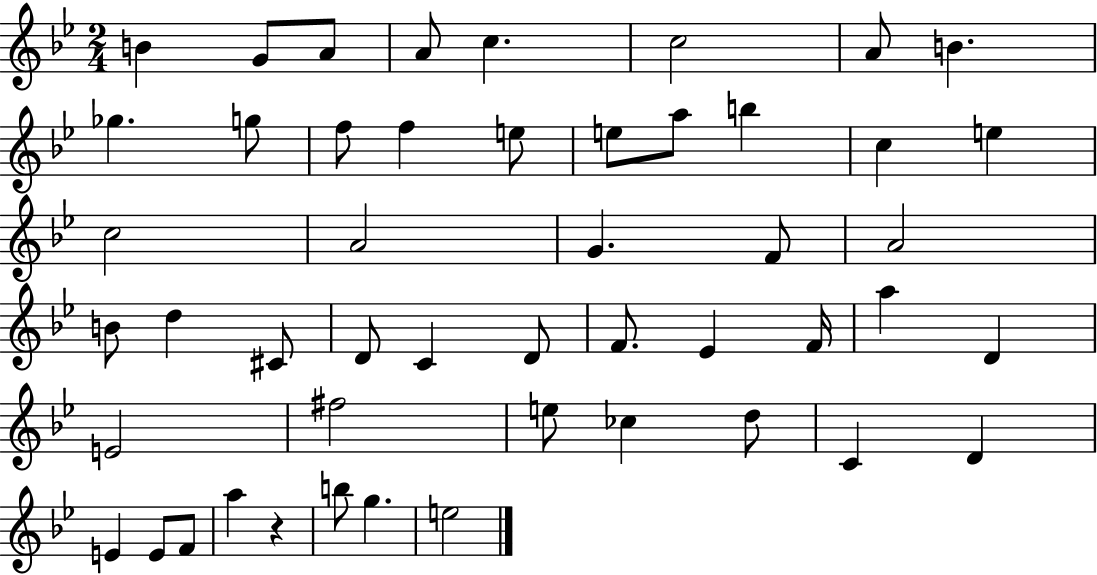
B4/q G4/e A4/e A4/e C5/q. C5/h A4/e B4/q. Gb5/q. G5/e F5/e F5/q E5/e E5/e A5/e B5/q C5/q E5/q C5/h A4/h G4/q. F4/e A4/h B4/e D5/q C#4/e D4/e C4/q D4/e F4/e. Eb4/q F4/s A5/q D4/q E4/h F#5/h E5/e Cb5/q D5/e C4/q D4/q E4/q E4/e F4/e A5/q R/q B5/e G5/q. E5/h